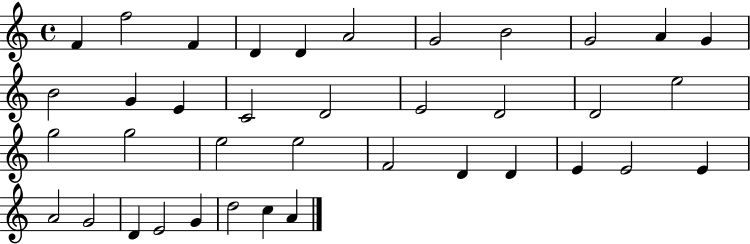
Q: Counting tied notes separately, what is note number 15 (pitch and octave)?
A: C4